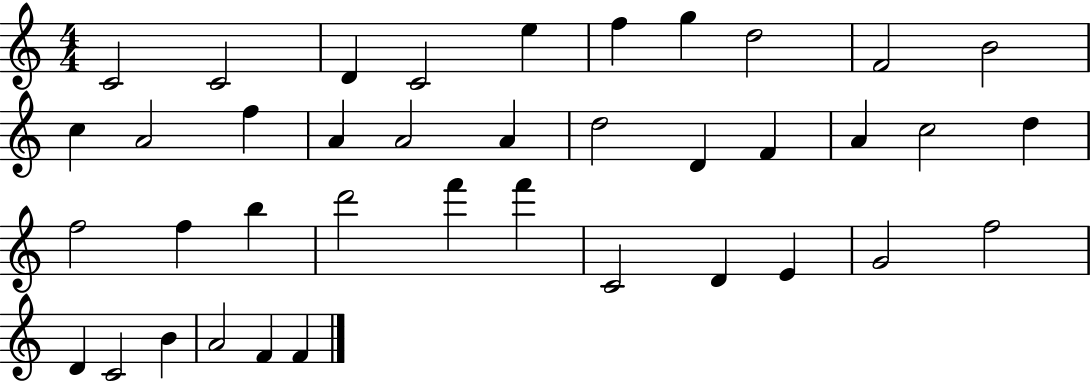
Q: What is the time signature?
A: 4/4